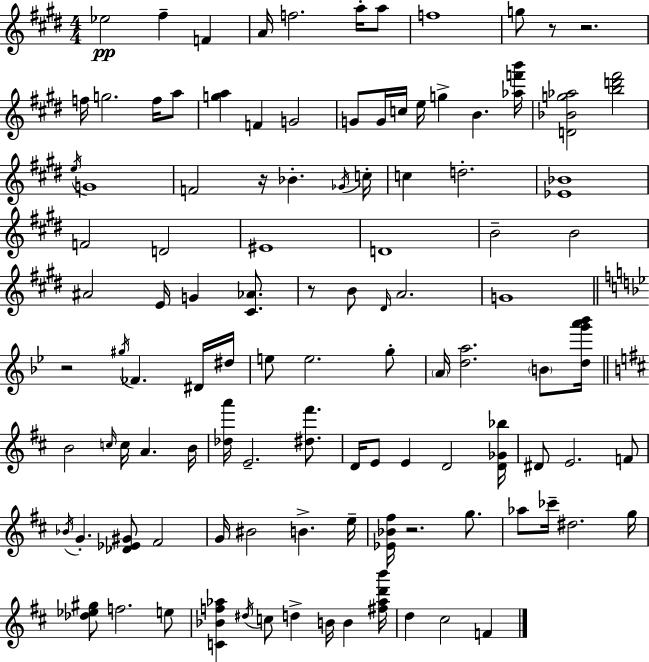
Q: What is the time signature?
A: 4/4